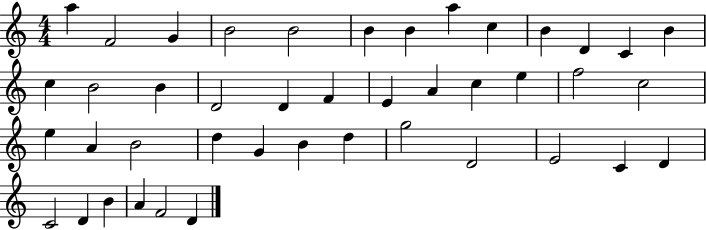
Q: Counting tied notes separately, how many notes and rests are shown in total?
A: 43